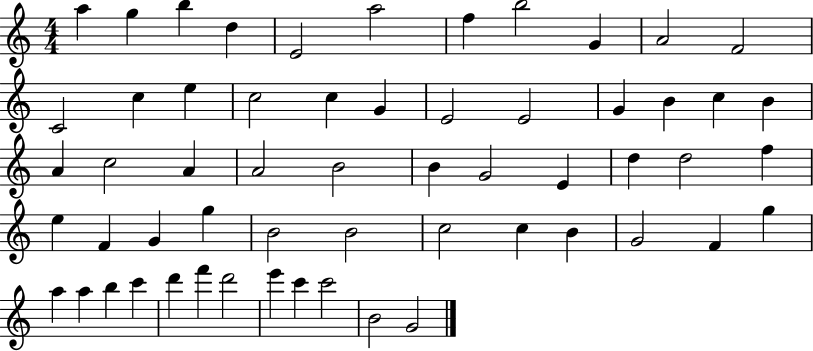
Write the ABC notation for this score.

X:1
T:
M:4/4
L:1/8
K:C
a2 g2 b2 d2 | E4 a4 | f2 b4 G2 | A4 F4 |
C4 c2 e2 | c4 c2 G2 | E4 E4 | G2 B2 c2 B2 |
A2 c4 A2 | A4 B4 | B2 G4 E2 | d2 d4 f2 |
e2 F2 G2 g2 | B4 B4 | c4 c2 B2 | G4 F2 g2 |
a2 a2 b2 c'2 | d'2 f'2 d'4 | e'2 c'2 c'4 | B4 G4 |]